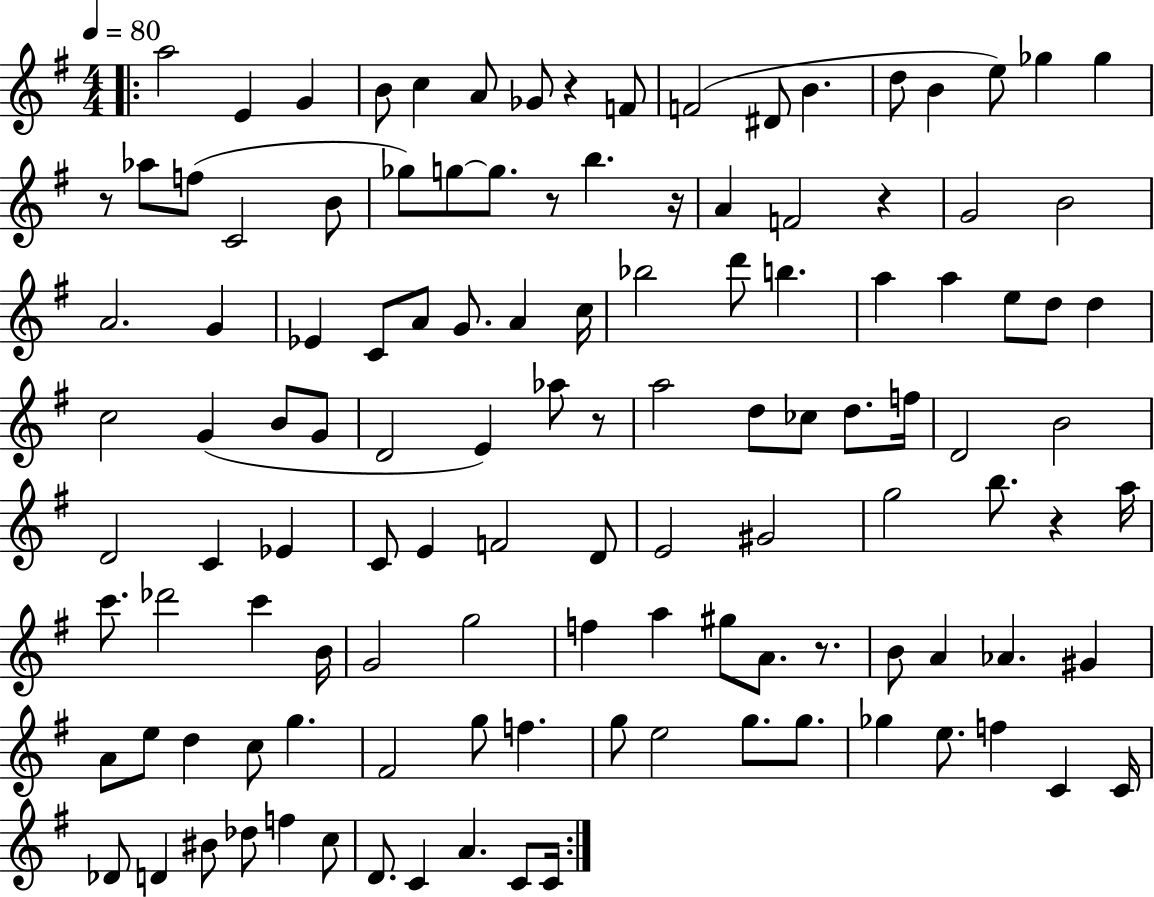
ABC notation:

X:1
T:
M:4/4
L:1/8
Q:1/4=80
K:G
|: a4 E2 G2 | B c2 A _G z2 =F | (=F4 ^D B3 | d B2 e) _g2 _g2 |
z _a (=f C4 B | _g) =g- =g3/2 z b3 z/2 | A2 =F4 z2 | G4 B4 |
A6 G2 | _E2 C A G3/2 A2 c/2 | _b4 d' =b3 | a2 a2 e d d2 |
c4 (G2 B G | D4 E2) _a z | a4 d _c d3/2 =f/2 | D4 B4 |
D4 C2 _E2 | C E2 =F4 D | E4 ^G4 | g4 b3/2 z2 a/2 |
c'3/2 _d'4 c'2 B/2 | G4 g4 | =f2 a2 ^g A3/2 z3/2 | B A2 _A3 ^G2 |
A e d2 c g3 | F4 g =f3 | g e4 g3/2 g3/2 | _g2 e3/2 =f2 C2 C/2 |
_D =D2 ^B _d =f2 c | D3/2 C2 A3 C C/2 :|